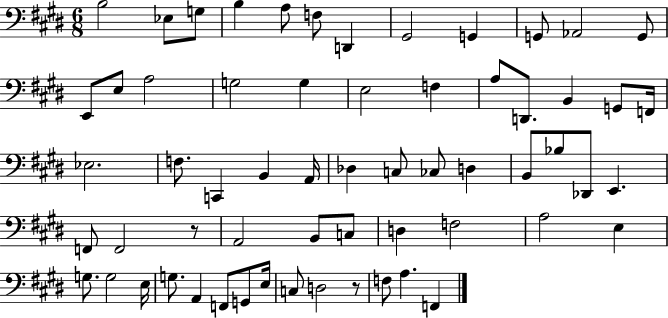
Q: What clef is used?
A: bass